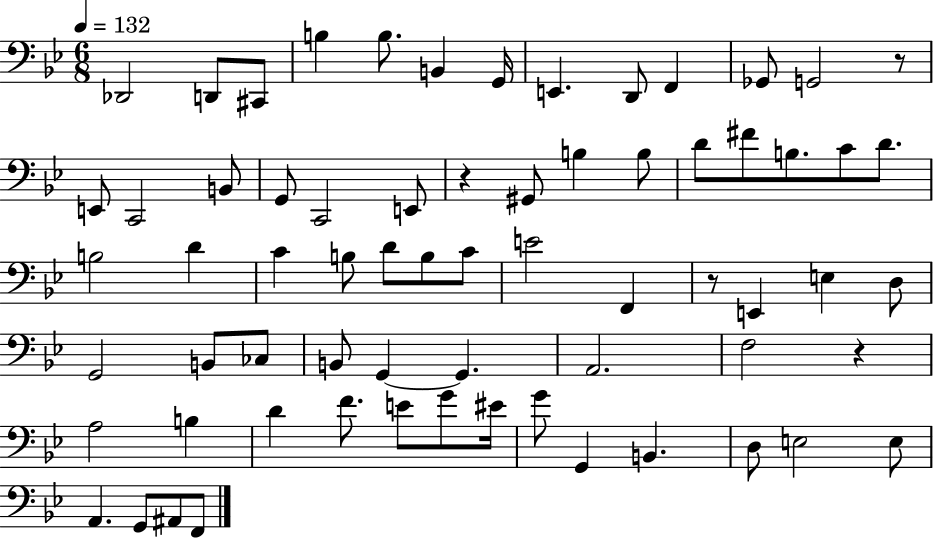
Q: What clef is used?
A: bass